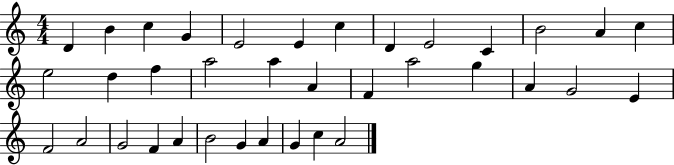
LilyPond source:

{
  \clef treble
  \numericTimeSignature
  \time 4/4
  \key c \major
  d'4 b'4 c''4 g'4 | e'2 e'4 c''4 | d'4 e'2 c'4 | b'2 a'4 c''4 | \break e''2 d''4 f''4 | a''2 a''4 a'4 | f'4 a''2 g''4 | a'4 g'2 e'4 | \break f'2 a'2 | g'2 f'4 a'4 | b'2 g'4 a'4 | g'4 c''4 a'2 | \break \bar "|."
}